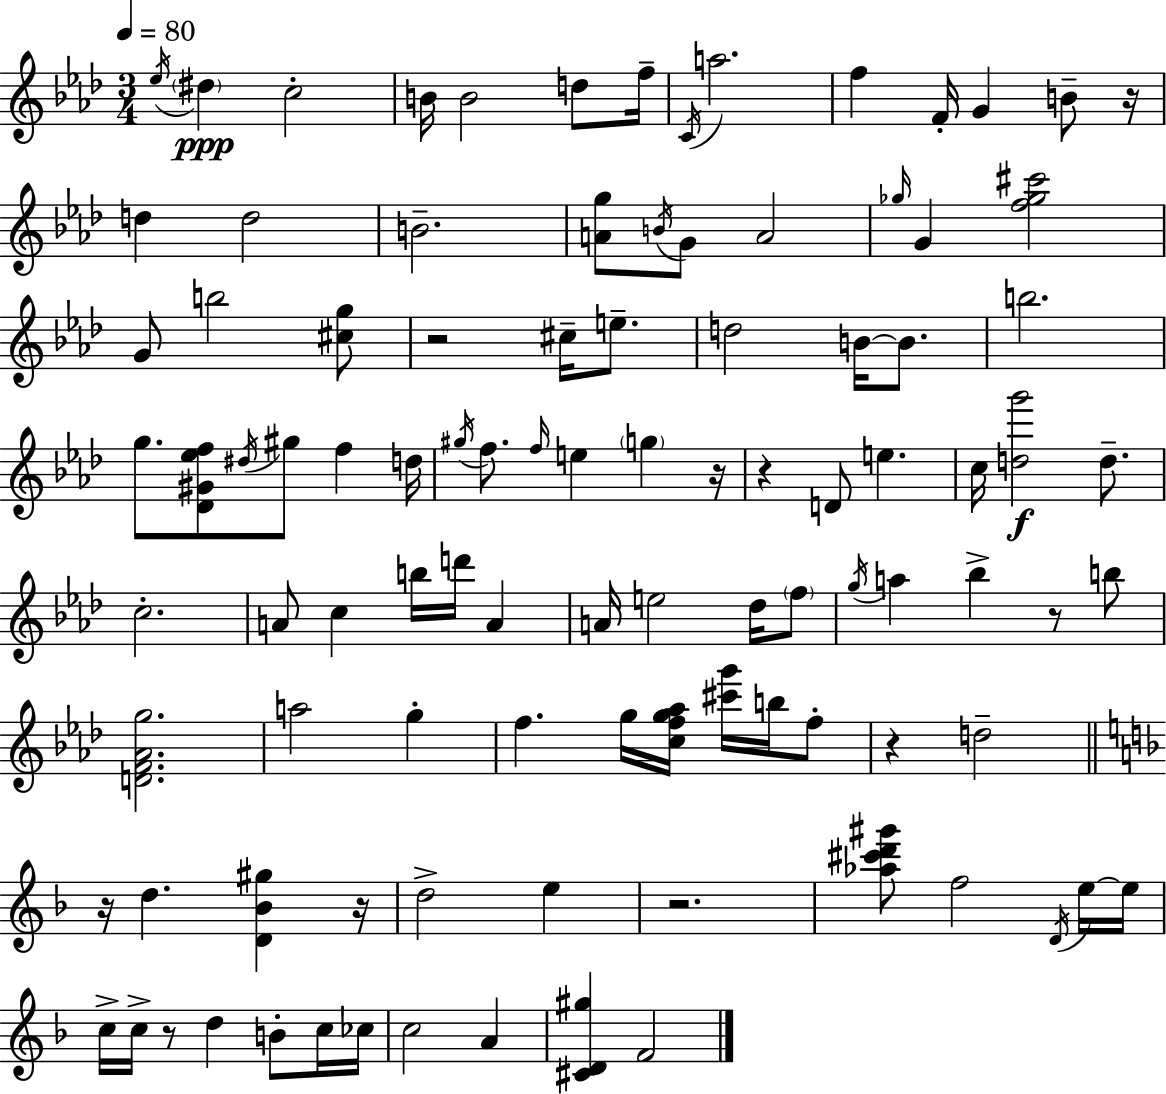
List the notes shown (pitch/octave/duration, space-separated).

{Eb5/s} D#5/q C5/h B4/s B4/h D5/e F5/s {C4/s} A5/h. F5/q F4/s G4/q B4/e R/s D5/q D5/h B4/h. [A4,G5]/e {B4/s} G4/e A4/h {Gb5/s} G4/q [F5,Gb5,C#6]/h G4/e B5/h [C#5,G5]/e R/h C#5/s E5/e. D5/h B4/s B4/e. B5/h. G5/e. [Db4,G#4,Eb5,F5]/e {D#5/s} G#5/e F5/q D5/s {G#5/s} F5/e. {F5/s} E5/q G5/q R/s R/q D4/e E5/q. C5/s [D5,G6]/h D5/e. C5/h. A4/e C5/q B5/s D6/s A4/q A4/s E5/h Db5/s F5/e {G5/s} A5/q Bb5/q R/e B5/e [D4,F4,Ab4,G5]/h. A5/h G5/q F5/q. G5/s [C5,F5,G5,Ab5]/s [C#6,G6]/s B5/s F5/e R/q D5/h R/s D5/q. [D4,Bb4,G#5]/q R/s D5/h E5/q R/h. [Ab5,C#6,D6,G#6]/e F5/h {D4/s} E5/s E5/s C5/s C5/s R/e D5/q B4/e C5/s Cb5/s C5/h A4/q [C#4,D4,G#5]/q F4/h